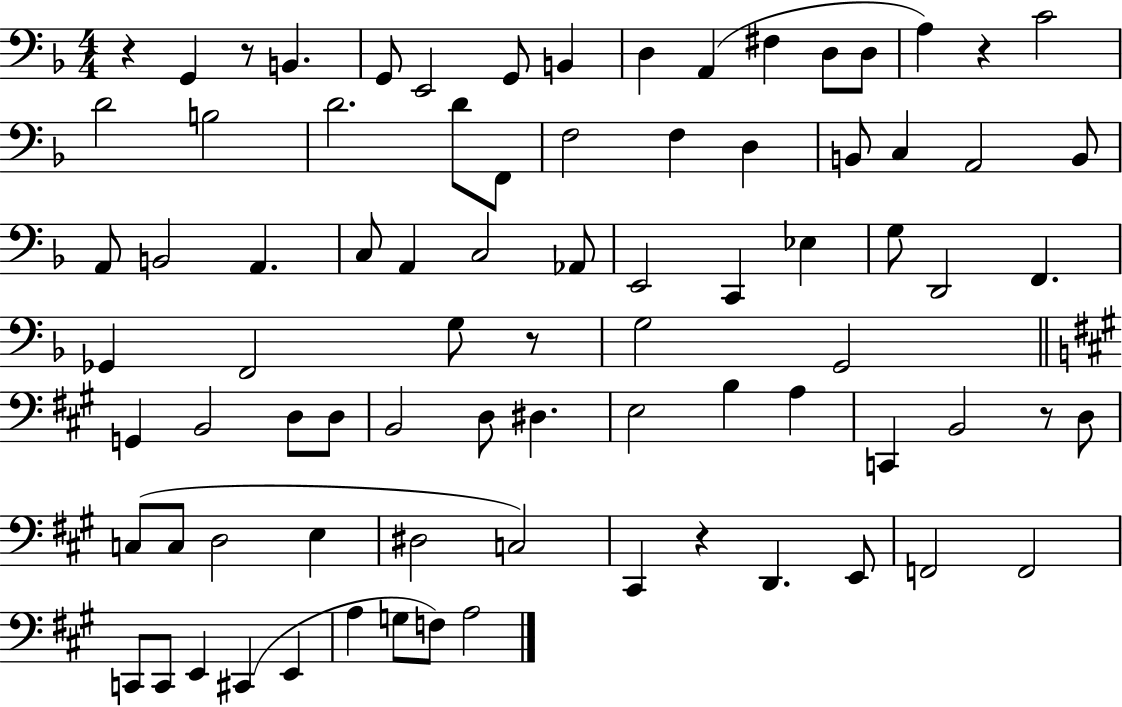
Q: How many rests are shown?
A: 6